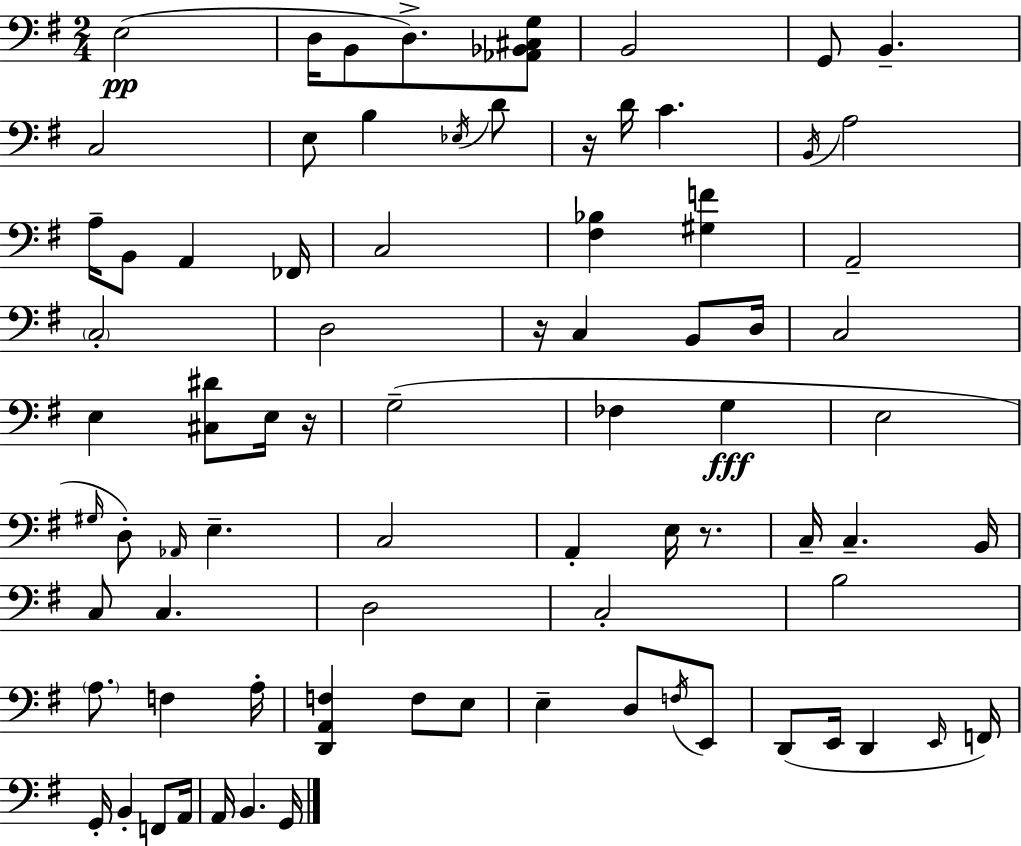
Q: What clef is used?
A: bass